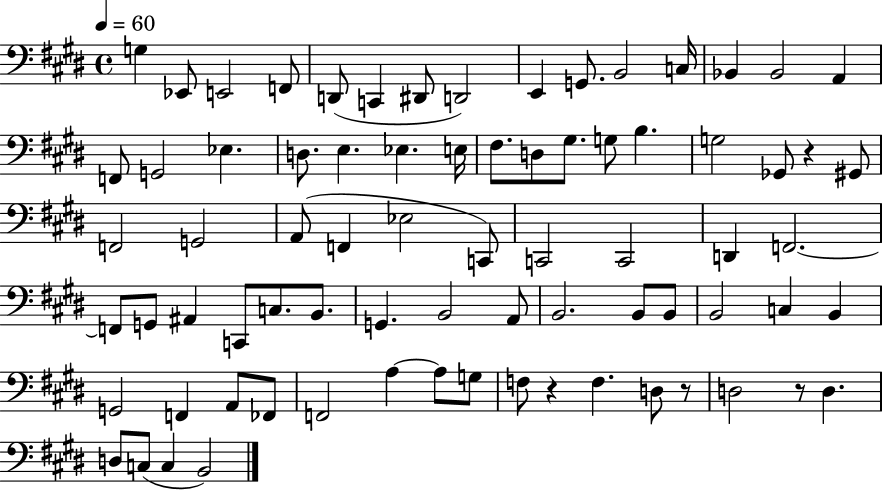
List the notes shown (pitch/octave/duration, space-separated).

G3/q Eb2/e E2/h F2/e D2/e C2/q D#2/e D2/h E2/q G2/e. B2/h C3/s Bb2/q Bb2/h A2/q F2/e G2/h Eb3/q. D3/e. E3/q. Eb3/q. E3/s F#3/e. D3/e G#3/e. G3/e B3/q. G3/h Gb2/e R/q G#2/e F2/h G2/h A2/e F2/q Eb3/h C2/e C2/h C2/h D2/q F2/h. F2/e G2/e A#2/q C2/e C3/e. B2/e. G2/q. B2/h A2/e B2/h. B2/e B2/e B2/h C3/q B2/q G2/h F2/q A2/e Fb2/e F2/h A3/q A3/e G3/e F3/e R/q F3/q. D3/e R/e D3/h R/e D3/q. D3/e C3/e C3/q B2/h